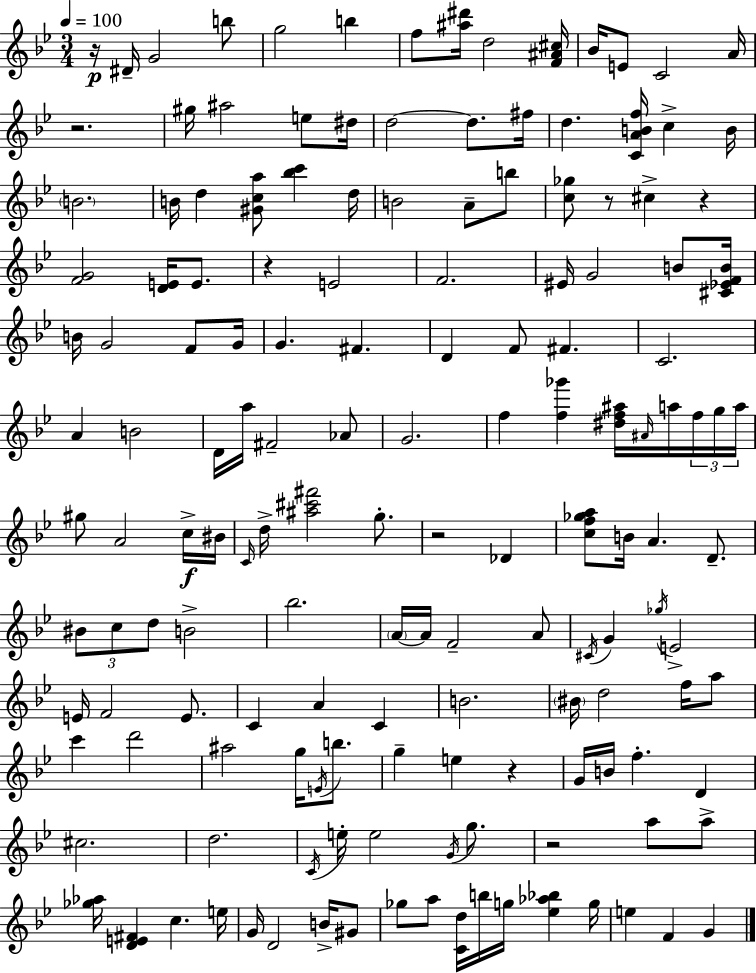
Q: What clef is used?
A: treble